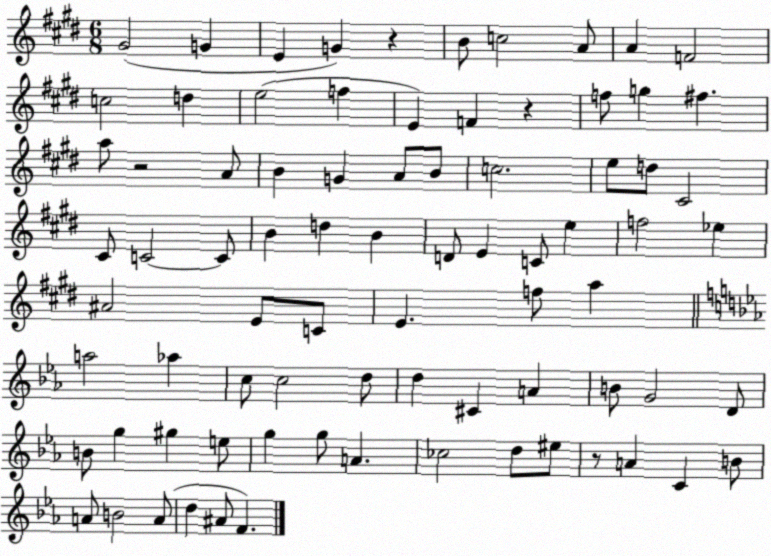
X:1
T:
M:6/8
L:1/8
K:E
(G4 =G2 | E2 =G2) z2 | B =c4 A | A2 =F4 |
=c4 =d2 | (e4 =f2 | E2) =F2 z2 | =f =g2 ^f3 |
a z4 A | B2 =G2 A B | =c6 | e =d C4 |
C =C4- =C | B2 =d2 B2 | =D E2 =C e2 | =f4 _e2 |
^A4 E =C | E3 =f a2 ||
K:Eb
=a4 _a2 | c c4 d | d2 ^C2 =A2 | =B G4 D |
=B g2 ^g2 =e | g2 g =A3 | _c4 d ^e | z =A2 C2 =B |
=A =B4 (=A | d2 ^A F3) |]